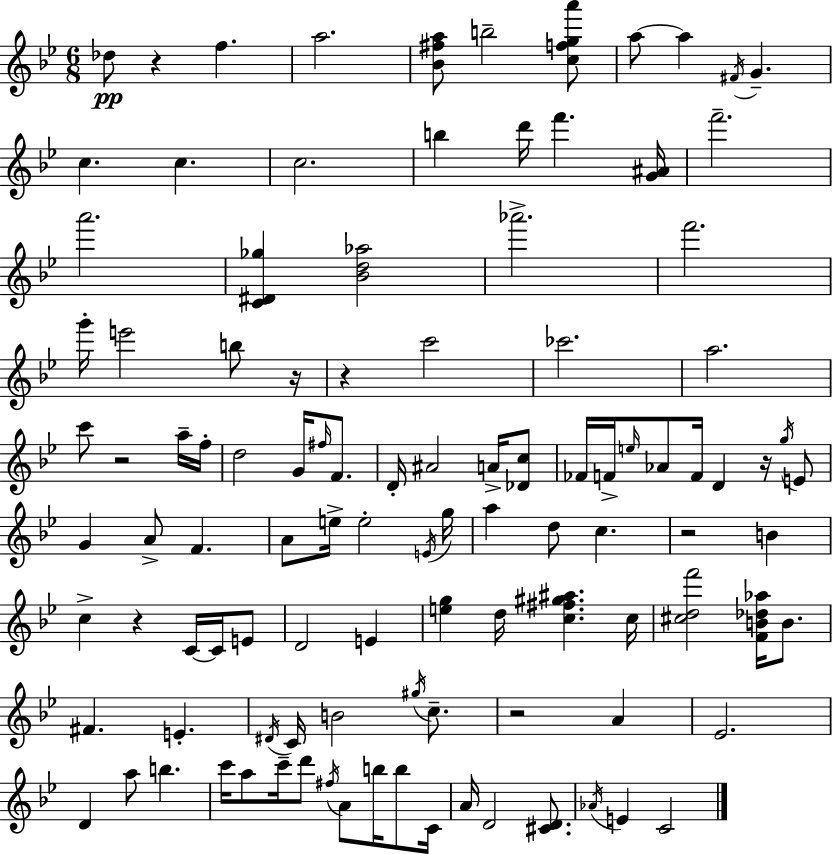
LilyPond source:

{
  \clef treble
  \numericTimeSignature
  \time 6/8
  \key bes \major
  des''8\pp r4 f''4. | a''2. | <bes' fis'' a''>8 b''2-- <c'' f'' g'' a'''>8 | a''8~ a''4 \acciaccatura { fis'16 } g'4.-- | \break c''4. c''4. | c''2. | b''4 d'''16 f'''4. <g' ais'>16 | f'''2.-- | \break a'''2. | <c' dis' ges''>4 <bes' d'' aes''>2 | aes'''2.-> | f'''2. | \break g'''16-. e'''2 b''8 r16 | r4 c'''2 | ces'''2. | a''2. | \break c'''8 r2 a''16-- f''16-. | d''2 g'16 \grace { fis''16 } f'8. | d'16-. ais'2 a'16-> <des' c''>8 | fes'16 f'16-> \grace { e''16 } aes'8 f'16 d'4 r16 \acciaccatura { g''16 } e'8 | \break g'4 a'8-> f'4. | a'8 e''16-> e''2-. \acciaccatura { e'16 } g''16 | a''4 d''8 c''4. | r2 b'4 | \break c''4-> r4 c'16~ c'16 e'8 | d'2 e'4 | <e'' g''>4 d''16 <c'' fis'' gis'' ais''>4. c''16 | <cis'' d'' f'''>2 <f' b' des'' aes''>16 b'8. | \break fis'4. e'4.-. | \acciaccatura { dis'16 } c'16 b'2 \acciaccatura { gis''16 } c''8.-- | r2 a'4 | ees'2. | \break d'4 a''8 b''4. | c'''16 a''8 c'''16-- d'''8 \acciaccatura { fis''16 } a'8 b''16 b''8 c'16 | a'16 d'2 <cis' d'>8. | \acciaccatura { aes'16 } e'4 c'2 | \break \bar "|."
}